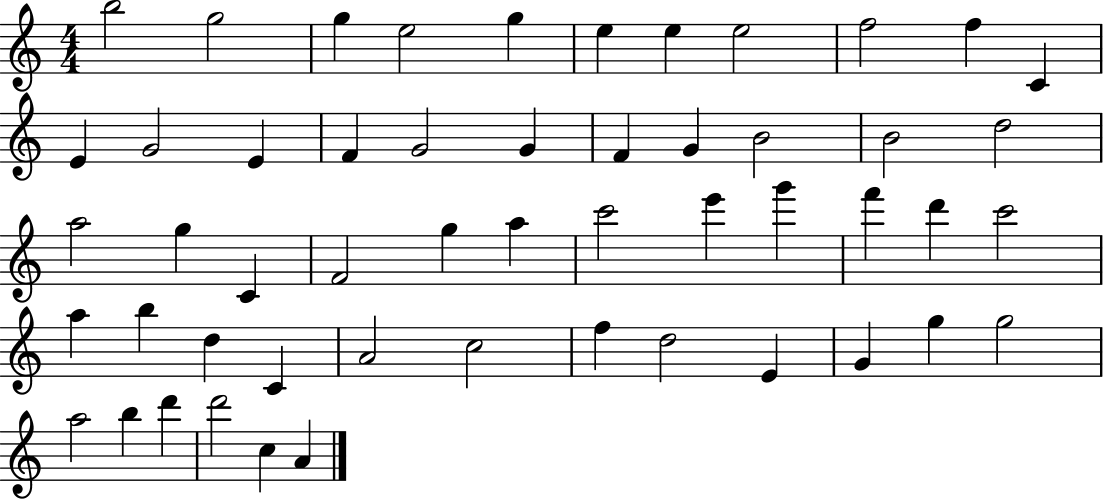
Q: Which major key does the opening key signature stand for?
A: C major